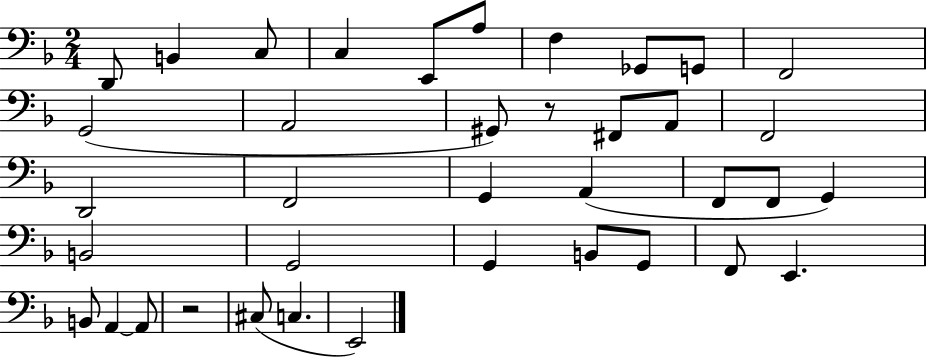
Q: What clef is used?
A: bass